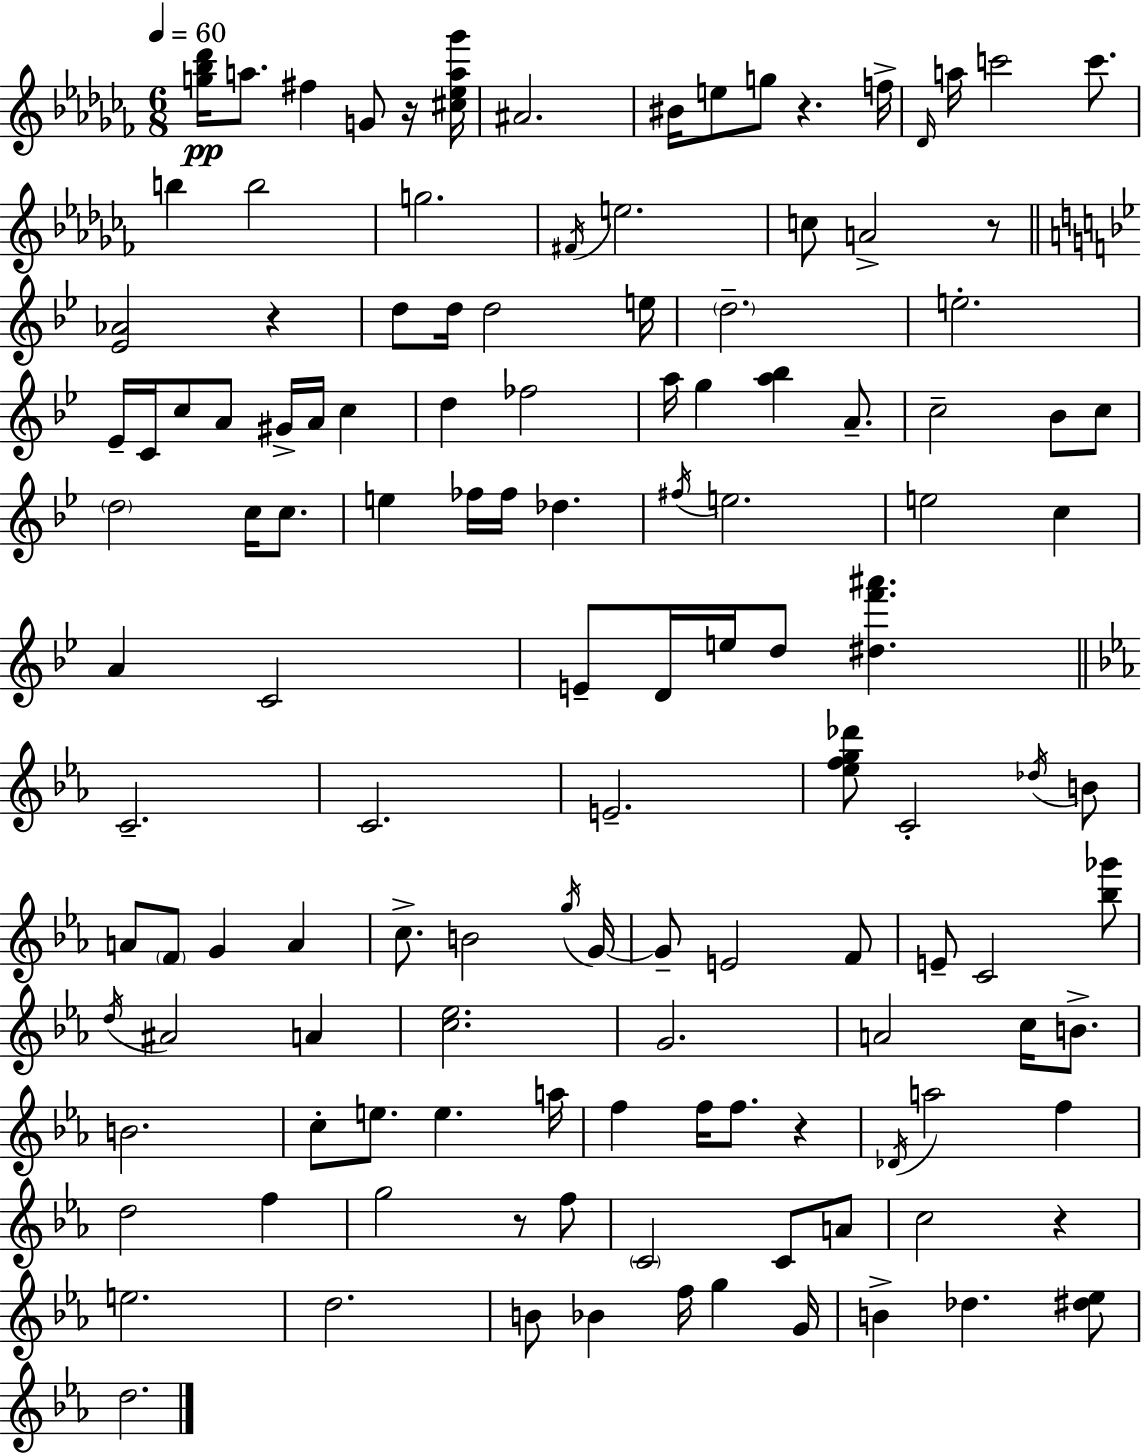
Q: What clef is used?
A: treble